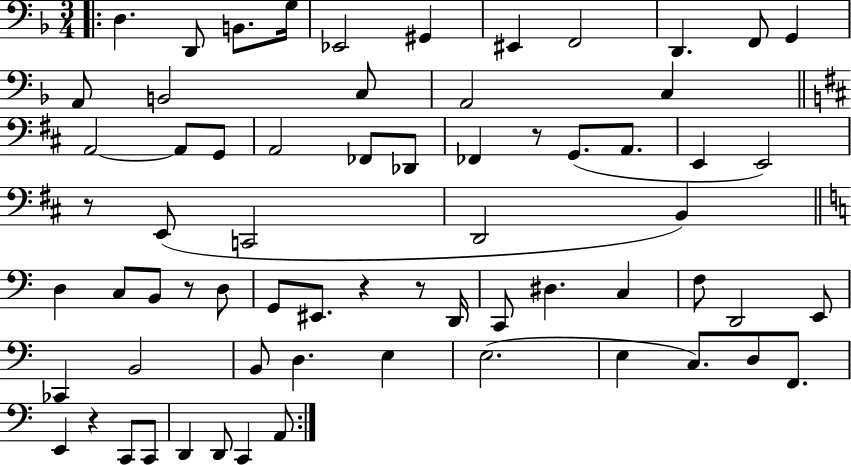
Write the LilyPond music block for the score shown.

{
  \clef bass
  \numericTimeSignature
  \time 3/4
  \key f \major
  \repeat volta 2 { \bar ".|:" d4. d,8 b,8. g16 | ees,2 gis,4 | eis,4 f,2 | d,4. f,8 g,4 | \break a,8 b,2 c8 | a,2 c4 | \bar "||" \break \key d \major a,2~ a,8 g,8 | a,2 fes,8 des,8 | fes,4 r8 g,8.( a,8. | e,4 e,2) | \break r8 e,8( c,2 | d,2 b,4) | \bar "||" \break \key c \major d4 c8 b,8 r8 d8 | g,8 eis,8. r4 r8 d,16 | c,8 dis4. c4 | f8 d,2 e,8 | \break ces,4 b,2 | b,8 d4. e4 | e2.( | e4 c8.) d8 f,8. | \break e,4 r4 c,8 c,8 | d,4 d,8 c,4 a,8 | }
}